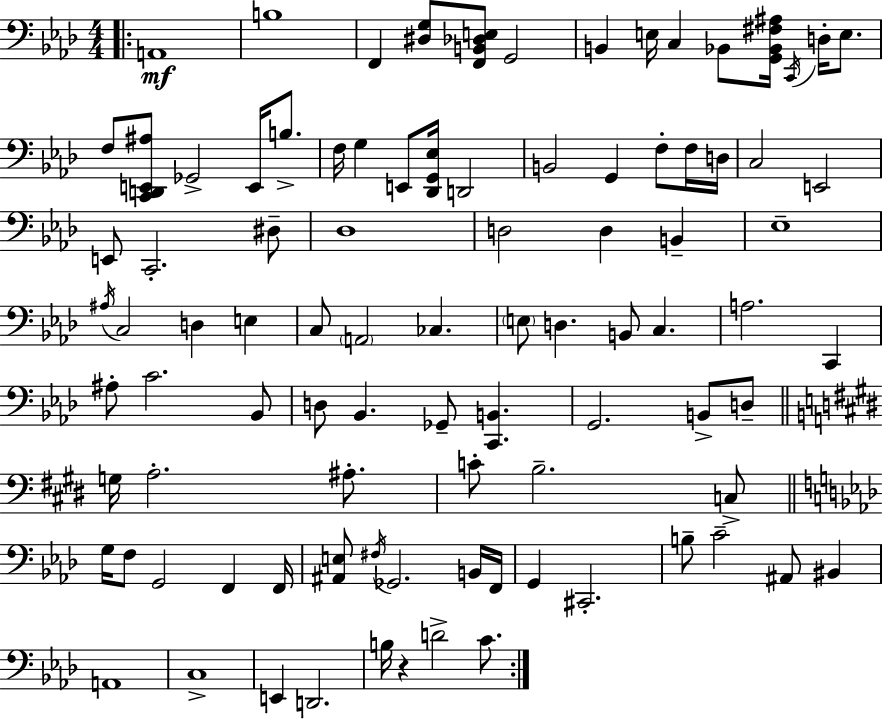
A2/w B3/w F2/q [D#3,G3]/e [F2,B2,Db3,E3]/e G2/h B2/q E3/s C3/q Bb2/e [G2,Bb2,F#3,A#3]/s {C2/s} D3/s E3/e. F3/e [C2,D2,E2,A#3]/e Gb2/h E2/s B3/e. F3/s G3/q E2/e [Db2,G2,Eb3]/s D2/h B2/h G2/q F3/e F3/s D3/s C3/h E2/h E2/e C2/h. D#3/e Db3/w D3/h D3/q B2/q Eb3/w {A#3/s} C3/h D3/q E3/q C3/e A2/h Cb3/q. E3/e D3/q. B2/e C3/q. A3/h. C2/q A#3/e C4/h. Bb2/e D3/e Bb2/q. Gb2/e [C2,B2]/q. G2/h. B2/e D3/e G3/s A3/h. A#3/e. C4/e B3/h. C3/e G3/s F3/e G2/h F2/q F2/s [A#2,E3]/e {F#3/s} Gb2/h. B2/s F2/s G2/q C#2/h. B3/e C4/h A#2/e B#2/q A2/w C3/w E2/q D2/h. B3/s R/q D4/h C4/e.